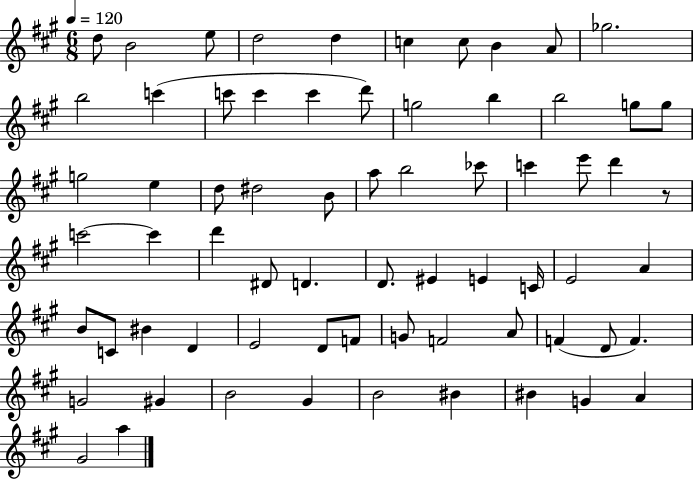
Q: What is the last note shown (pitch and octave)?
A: A5